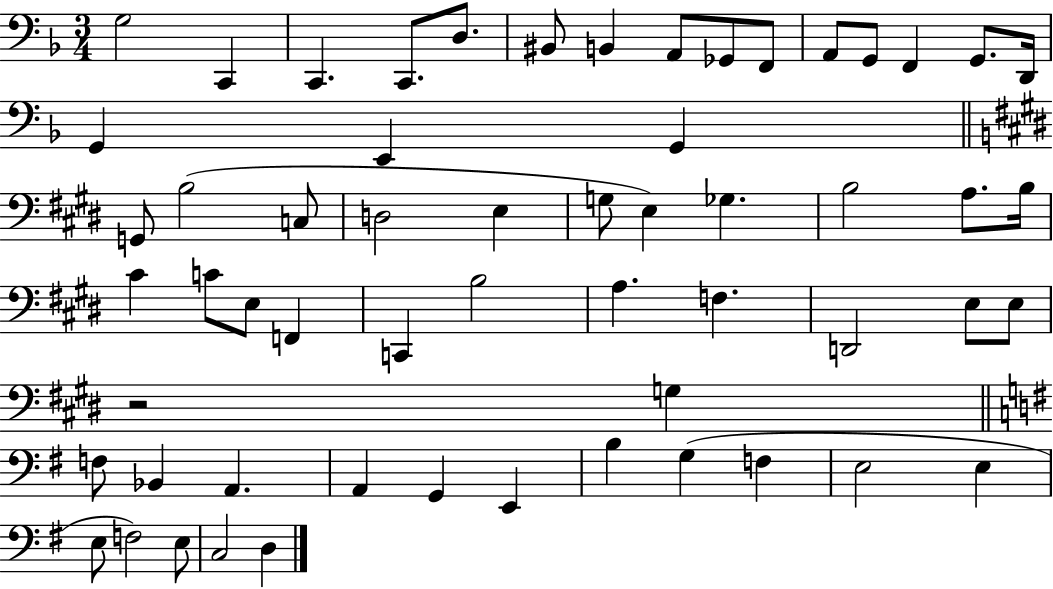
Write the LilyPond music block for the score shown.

{
  \clef bass
  \numericTimeSignature
  \time 3/4
  \key f \major
  g2 c,4 | c,4. c,8. d8. | bis,8 b,4 a,8 ges,8 f,8 | a,8 g,8 f,4 g,8. d,16 | \break g,4 e,4 g,4 | \bar "||" \break \key e \major g,8 b2( c8 | d2 e4 | g8 e4) ges4. | b2 a8. b16 | \break cis'4 c'8 e8 f,4 | c,4 b2 | a4. f4. | d,2 e8 e8 | \break r2 g4 | \bar "||" \break \key g \major f8 bes,4 a,4. | a,4 g,4 e,4 | b4 g4( f4 | e2 e4 | \break e8 f2) e8 | c2 d4 | \bar "|."
}